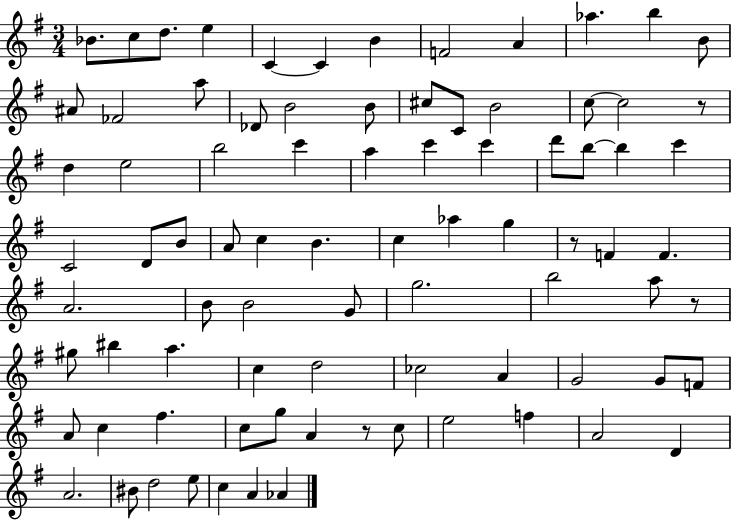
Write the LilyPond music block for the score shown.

{
  \clef treble
  \numericTimeSignature
  \time 3/4
  \key g \major
  bes'8. c''8 d''8. e''4 | c'4~ c'4 b'4 | f'2 a'4 | aes''4. b''4 b'8 | \break ais'8 fes'2 a''8 | des'8 b'2 b'8 | cis''8 c'8 b'2 | c''8~ c''2 r8 | \break d''4 e''2 | b''2 c'''4 | a''4 c'''4 c'''4 | d'''8 b''8~ b''4 c'''4 | \break c'2 d'8 b'8 | a'8 c''4 b'4. | c''4 aes''4 g''4 | r8 f'4 f'4. | \break a'2. | b'8 b'2 g'8 | g''2. | b''2 a''8 r8 | \break gis''8 bis''4 a''4. | c''4 d''2 | ces''2 a'4 | g'2 g'8 f'8 | \break a'8 c''4 fis''4. | c''8 g''8 a'4 r8 c''8 | e''2 f''4 | a'2 d'4 | \break a'2. | bis'8 d''2 e''8 | c''4 a'4 aes'4 | \bar "|."
}